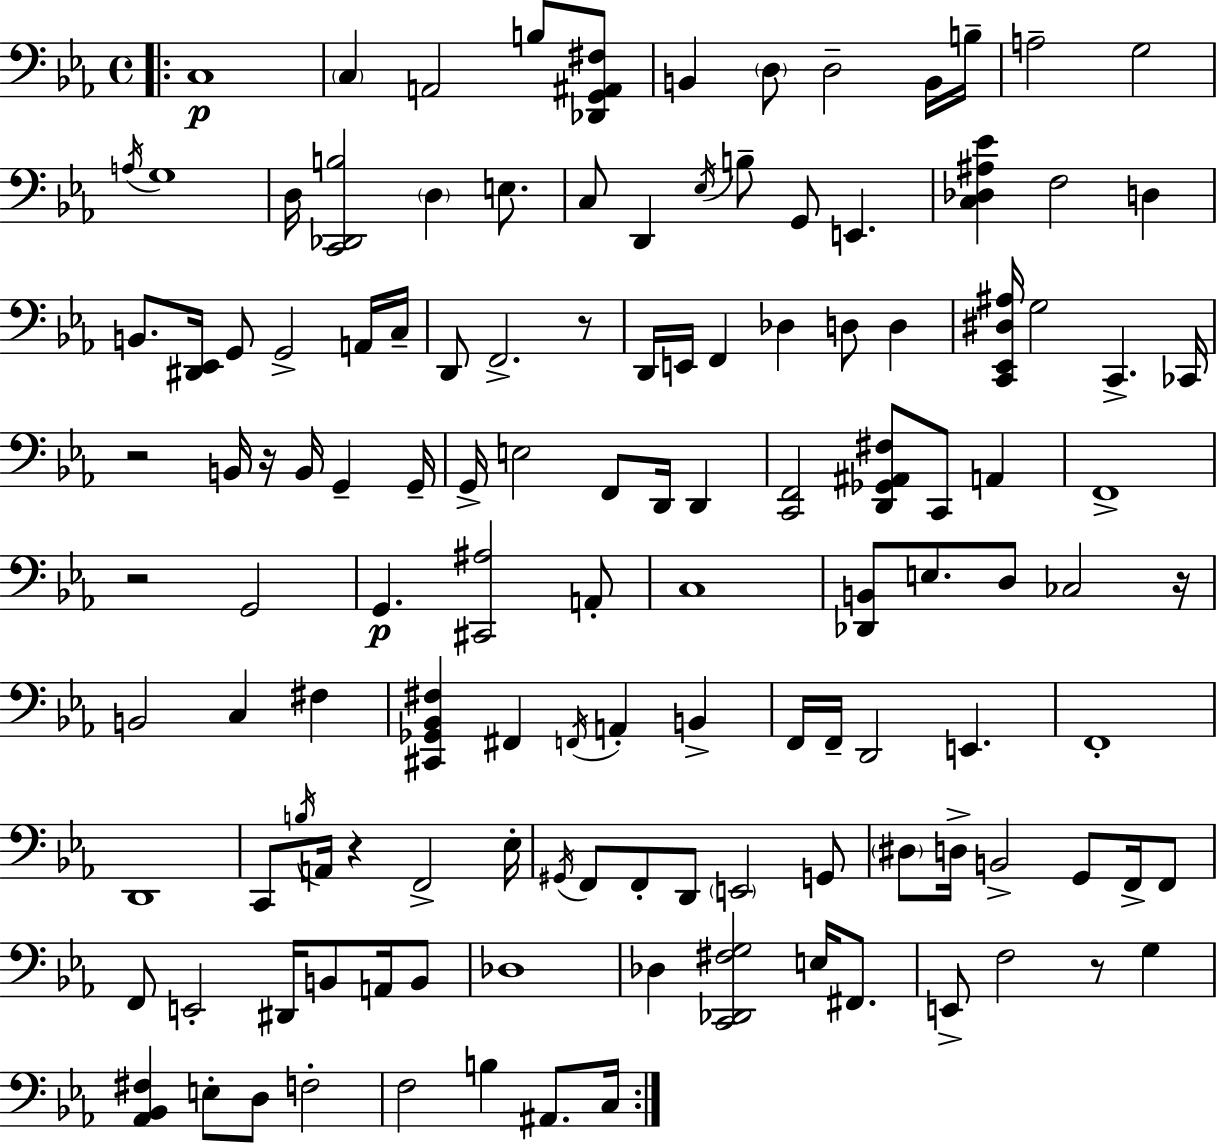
C3/w C3/q A2/h B3/e [Db2,G2,A#2,F#3]/e B2/q D3/e D3/h B2/s B3/s A3/h G3/h {A3/s} G3/w D3/s [C2,Db2,B3]/h D3/q E3/e. C3/e D2/q {Eb3/s} B3/e G2/e E2/q. [C3,Db3,A#3,Eb4]/q F3/h D3/q B2/e. [D#2,Eb2]/s G2/e G2/h A2/s C3/s D2/e F2/h. R/e D2/s E2/s F2/q Db3/q D3/e D3/q [C2,Eb2,D#3,A#3]/s G3/h C2/q. Cb2/s R/h B2/s R/s B2/s G2/q G2/s G2/s E3/h F2/e D2/s D2/q [C2,F2]/h [D2,Gb2,A#2,F#3]/e C2/e A2/q F2/w R/h G2/h G2/q. [C#2,A#3]/h A2/e C3/w [Db2,B2]/e E3/e. D3/e Cb3/h R/s B2/h C3/q F#3/q [C#2,Gb2,Bb2,F#3]/q F#2/q {F2/s} A2/q B2/q F2/s F2/s D2/h E2/q. F2/w D2/w C2/e {B3/s} A2/s R/q F2/h Eb3/s {G#2/s} F2/e F2/e D2/e E2/h G2/e D#3/e D3/s B2/h G2/e F2/s F2/e F2/e E2/h D#2/s B2/e A2/s B2/e Db3/w Db3/q [C2,Db2,F#3,G3]/h E3/s F#2/e. E2/e F3/h R/e G3/q [Ab2,Bb2,F#3]/q E3/e D3/e F3/h F3/h B3/q A#2/e. C3/s